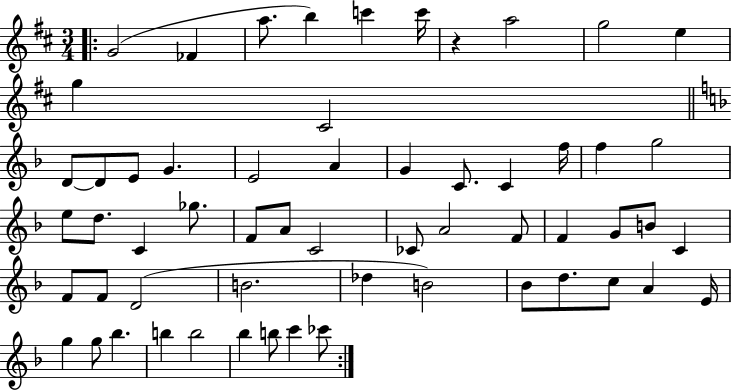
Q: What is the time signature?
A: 3/4